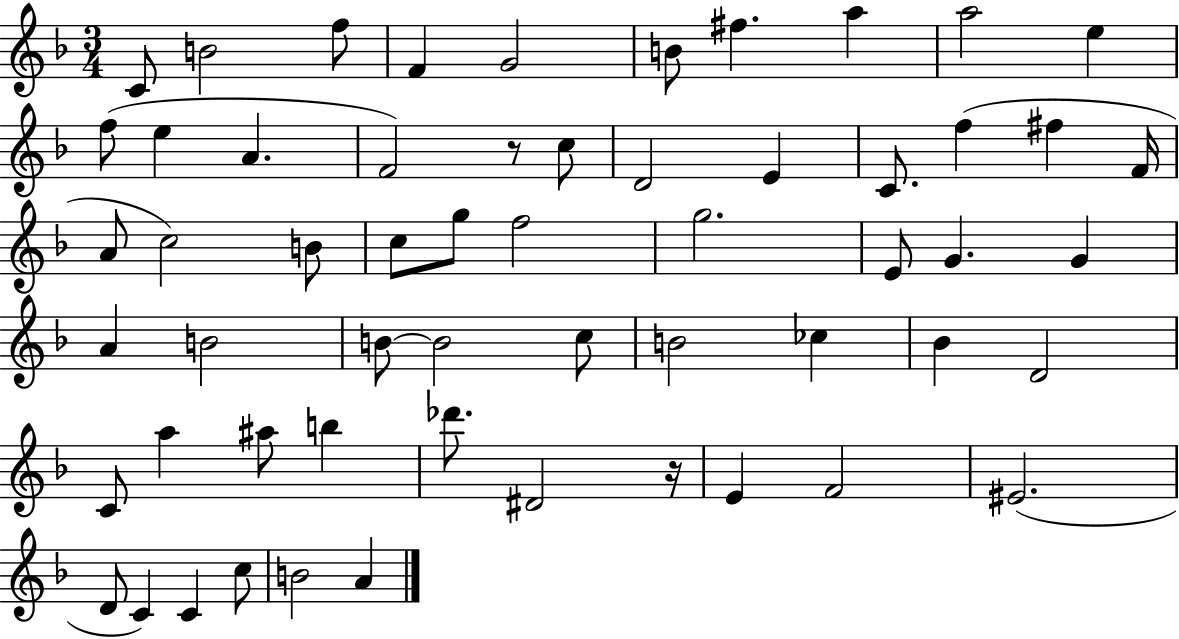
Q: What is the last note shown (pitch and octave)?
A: A4